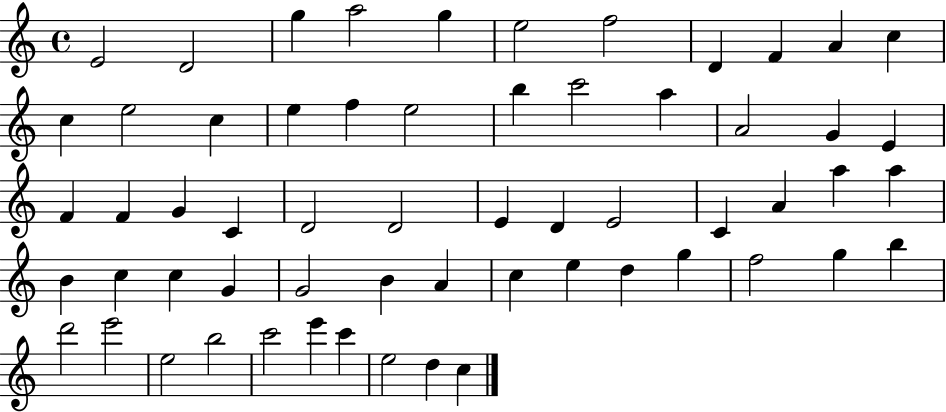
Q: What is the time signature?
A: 4/4